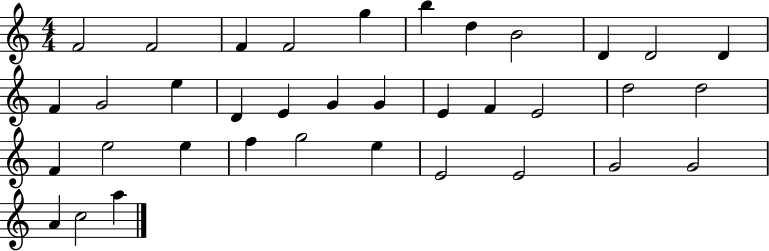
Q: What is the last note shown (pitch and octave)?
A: A5